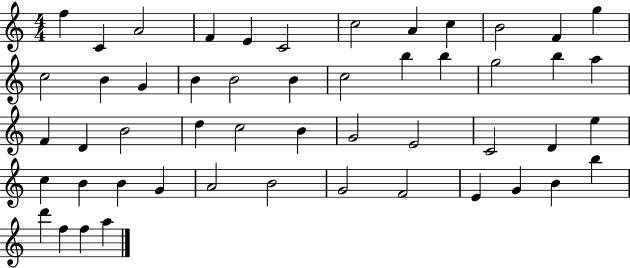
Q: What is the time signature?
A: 4/4